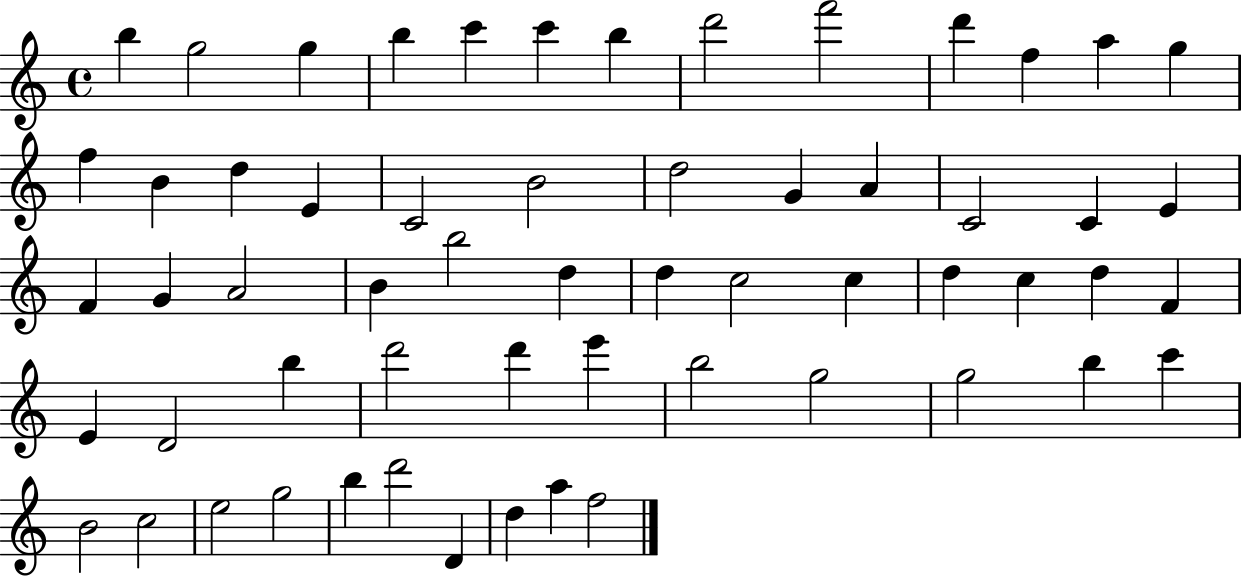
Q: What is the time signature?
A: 4/4